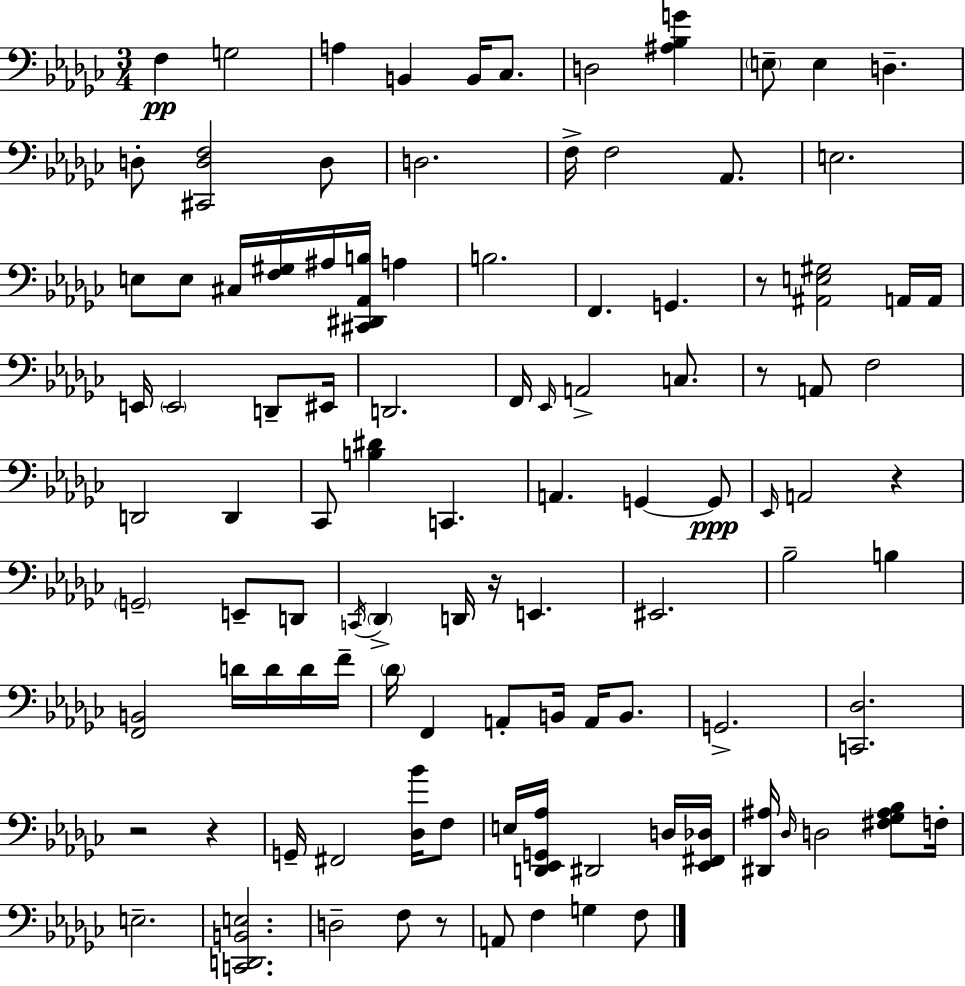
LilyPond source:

{
  \clef bass
  \numericTimeSignature
  \time 3/4
  \key ees \minor
  f4\pp g2 | a4 b,4 b,16 ces8. | d2 <ais bes g'>4 | \parenthesize e8-- e4 d4.-- | \break d8-. <cis, d f>2 d8 | d2. | f16-> f2 aes,8. | e2. | \break e8 e8 cis16 <f gis>16 ais16 <cis, dis, aes, b>16 a4 | b2. | f,4. g,4. | r8 <ais, e gis>2 a,16 a,16 | \break e,16 \parenthesize e,2 d,8-- eis,16 | d,2. | f,16 \grace { ees,16 } a,2-> c8. | r8 a,8 f2 | \break d,2 d,4 | ces,8 <b dis'>4 c,4. | a,4. g,4~ g,8\ppp | \grace { ees,16 } a,2 r4 | \break \parenthesize g,2-- e,8-- d,8 | \acciaccatura { c,16 } \parenthesize des,4-> d,16 r16 e,4. | eis,2. | bes2-- b4 | \break <f, b,>2 d'16 d'16 d'16 f'16-- | \parenthesize des'16 f,4 a,8-. b,16 a,16 b,8. | g,2.-> | <c, des>2. | \break r2 r4 | g,16-- fis,2 <des bes'>16 f8 | e16 <d, ees, g, aes>16 dis,2 d16 <ees, fis, des>16 | <dis, ais>16 \grace { des16 } d2 <fis ges ais bes>8 f16-. | \break e2.-- | <c, d, b, e>2. | d2-- f8 r8 | a,8 f4 g4 f8 | \break \bar "|."
}